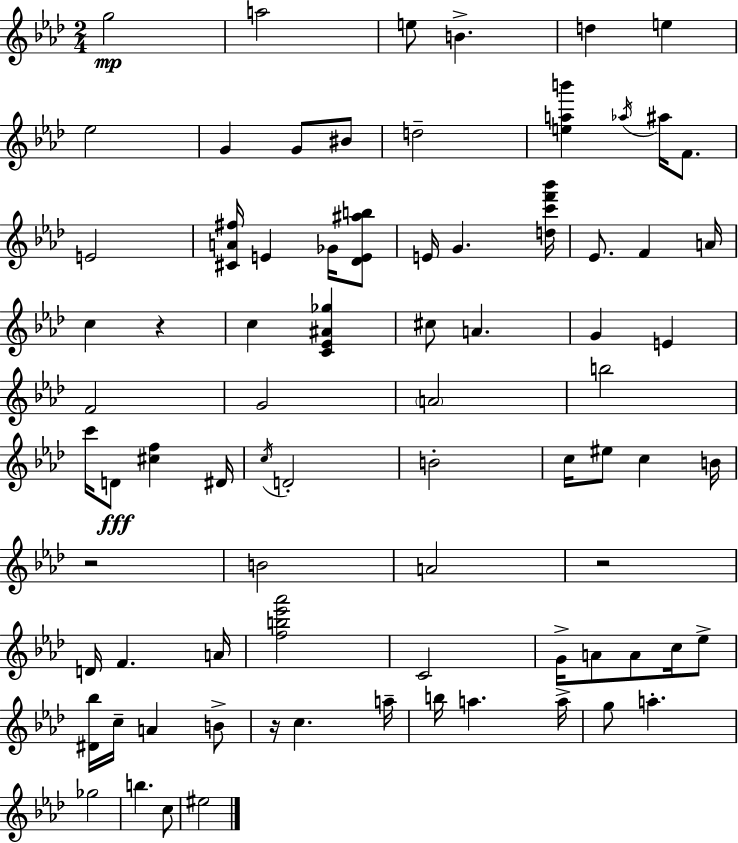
X:1
T:
M:2/4
L:1/8
K:Ab
!mp!g4 | =a4 | =e !accent!=B3 | =d2 =e2 |
e4 | G2 G ^B | !tenuto!=d4 | [=e=a=b']2 {/_a/2} ^a/2 F3/2 |
=E4 | [^C=A^f]/2 =E2 _G/2 [D=E^a=b] | =E/2 G3 [=dc'f'b']/2 | E3/2 F2 =A/2 |
c2 z2 | c2 [CE^A_g]2 | ^c =A3 | G2 =E2 |
F4 | G4 | =A4 | =b4 |
c'/2 !fff!=D [^cf]2 ^D/2 | {/c/2} .=D4 | .=B4 | c/2 ^e c2 =B/2 |
z4 | =B4 | =A4 | z4 |
=D/2 F3 =A/2 | [f=be'a']4 | C4 | !accent!G/2 =A =A c/2 !accent!e |
[^Db]/2 !tenuto!c/2 =A2 !accent!=B | z/2 c3 !tenuto!=a/2 | =b/2 =a3 !accent!=a/2 | g .=a3 |
_g4 | =b3 c | ^e4 |]